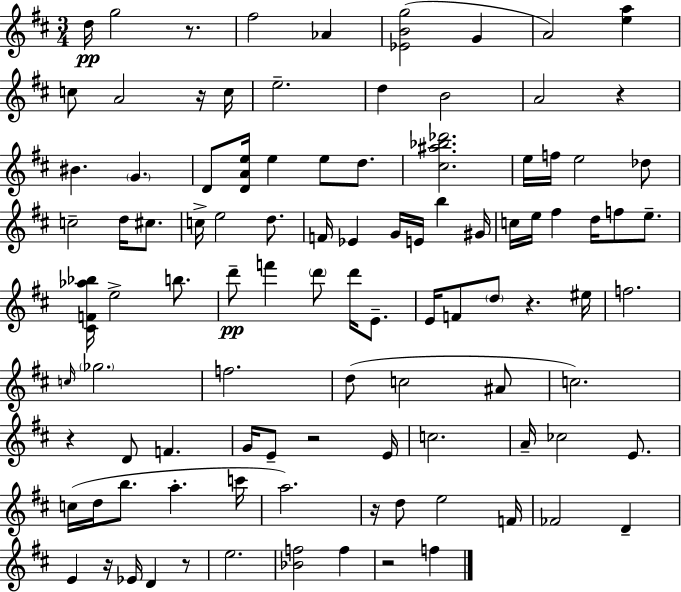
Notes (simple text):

D5/s G5/h R/e. F#5/h Ab4/q [Eb4,B4,G5]/h G4/q A4/h [E5,A5]/q C5/e A4/h R/s C5/s E5/h. D5/q B4/h A4/h R/q B#4/q. G4/q. D4/e [D4,A4,E5]/s E5/q E5/e D5/e. [C#5,A#5,Bb5,Db6]/h. E5/s F5/s E5/h Db5/e C5/h D5/s C#5/e. C5/s E5/h D5/e. F4/s Eb4/q G4/s E4/s B5/q G#4/s C5/s E5/s F#5/q D5/s F5/e E5/e. [C#4,F4,Ab5,Bb5]/s E5/h B5/e. D6/e F6/q D6/e D6/s E4/e. E4/s F4/e D5/e R/q. E#5/s F5/h. {C5/s} Gb5/h. F5/h. D5/e C5/h A#4/e C5/h. R/q D4/e F4/q. G4/s E4/e R/h E4/s C5/h. A4/s Cb5/h E4/e. C5/s D5/s B5/e. A5/q. C6/s A5/h. R/s D5/e E5/h F4/s Fb4/h D4/q E4/q R/s Eb4/s D4/q R/e E5/h. [Bb4,F5]/h F5/q R/h F5/q